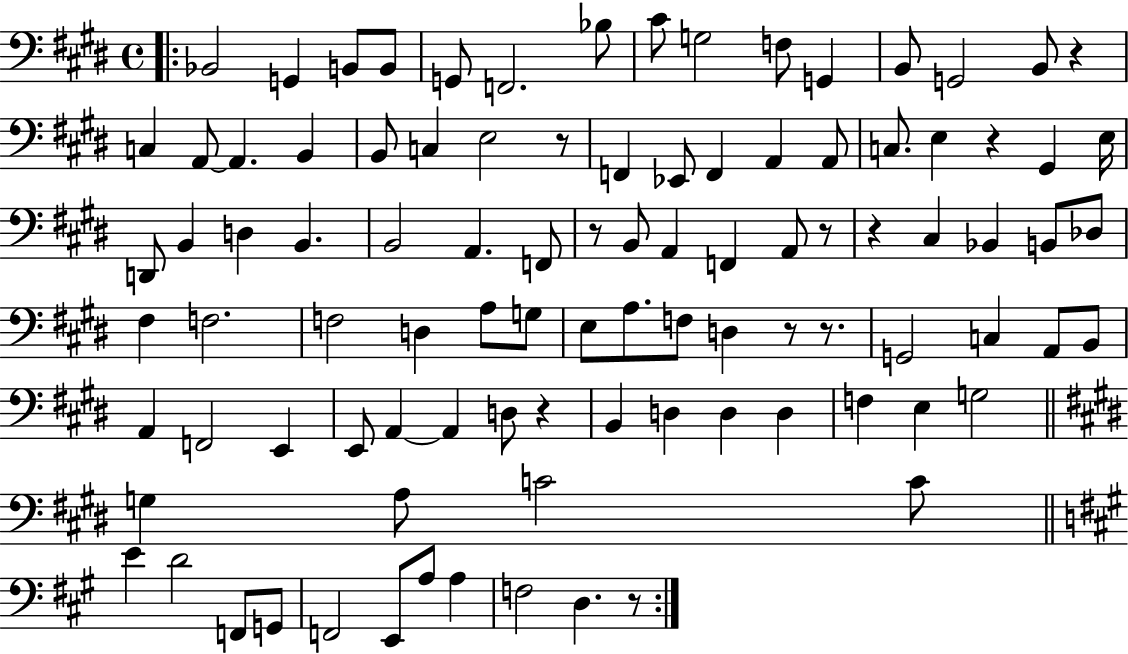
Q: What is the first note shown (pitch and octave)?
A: Bb2